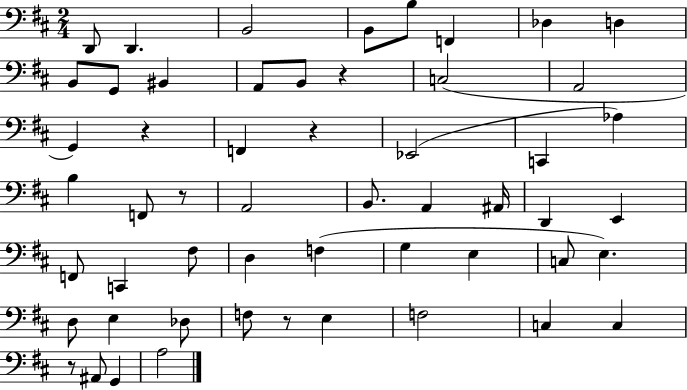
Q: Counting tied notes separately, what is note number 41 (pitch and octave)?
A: F3